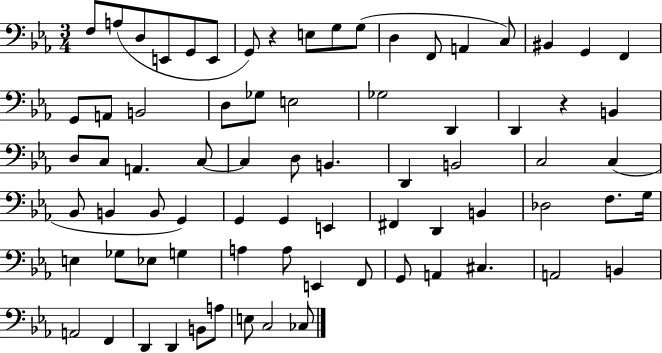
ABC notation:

X:1
T:
M:3/4
L:1/8
K:Eb clef=bass
F, (=A, D, =E,, G,, =E,, | G,,) z2 =E, G, (G, | D,2 F,, =A,,2 C,) | ^B,,2 G,,2 F,,2 |
G,, =A,, =B,,4 | D, _G, =E,4 | _G,4 D,,2 | D,,2 z2 =B,,2 |
D, C, =A,,3 C,- | C,2 D, =B,,3 | D,,2 =B,,4 | C,4 (C,2 |
B,, =B,,2 =B,, G,,2) | G,,2 G,,2 =E,,2 | ^F,,2 D,,2 =B,,2 | _D,4 F,3/2 G,/2 |
=E,2 _G, _E, =G,2 | =A,2 =A, =E,,2 F,, | G,, =A,,2 ^C,3 | =A,,4 =B,,2 |
=A,,4 F,,2 | D,,2 D,,2 =B,, =A, | =E, C,4 _C, |]